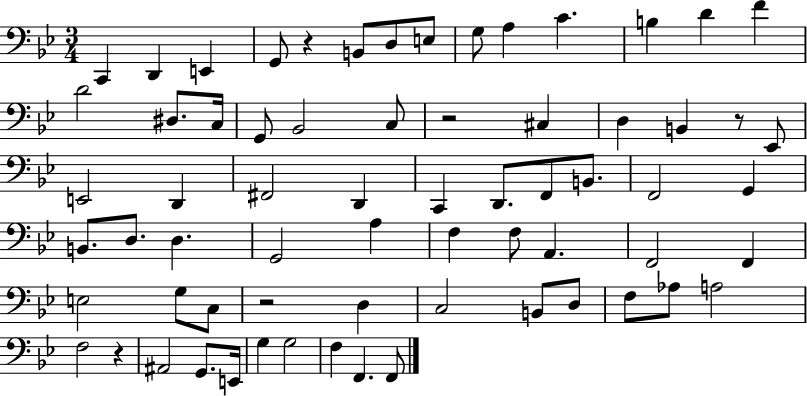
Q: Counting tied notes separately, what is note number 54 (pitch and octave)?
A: F3